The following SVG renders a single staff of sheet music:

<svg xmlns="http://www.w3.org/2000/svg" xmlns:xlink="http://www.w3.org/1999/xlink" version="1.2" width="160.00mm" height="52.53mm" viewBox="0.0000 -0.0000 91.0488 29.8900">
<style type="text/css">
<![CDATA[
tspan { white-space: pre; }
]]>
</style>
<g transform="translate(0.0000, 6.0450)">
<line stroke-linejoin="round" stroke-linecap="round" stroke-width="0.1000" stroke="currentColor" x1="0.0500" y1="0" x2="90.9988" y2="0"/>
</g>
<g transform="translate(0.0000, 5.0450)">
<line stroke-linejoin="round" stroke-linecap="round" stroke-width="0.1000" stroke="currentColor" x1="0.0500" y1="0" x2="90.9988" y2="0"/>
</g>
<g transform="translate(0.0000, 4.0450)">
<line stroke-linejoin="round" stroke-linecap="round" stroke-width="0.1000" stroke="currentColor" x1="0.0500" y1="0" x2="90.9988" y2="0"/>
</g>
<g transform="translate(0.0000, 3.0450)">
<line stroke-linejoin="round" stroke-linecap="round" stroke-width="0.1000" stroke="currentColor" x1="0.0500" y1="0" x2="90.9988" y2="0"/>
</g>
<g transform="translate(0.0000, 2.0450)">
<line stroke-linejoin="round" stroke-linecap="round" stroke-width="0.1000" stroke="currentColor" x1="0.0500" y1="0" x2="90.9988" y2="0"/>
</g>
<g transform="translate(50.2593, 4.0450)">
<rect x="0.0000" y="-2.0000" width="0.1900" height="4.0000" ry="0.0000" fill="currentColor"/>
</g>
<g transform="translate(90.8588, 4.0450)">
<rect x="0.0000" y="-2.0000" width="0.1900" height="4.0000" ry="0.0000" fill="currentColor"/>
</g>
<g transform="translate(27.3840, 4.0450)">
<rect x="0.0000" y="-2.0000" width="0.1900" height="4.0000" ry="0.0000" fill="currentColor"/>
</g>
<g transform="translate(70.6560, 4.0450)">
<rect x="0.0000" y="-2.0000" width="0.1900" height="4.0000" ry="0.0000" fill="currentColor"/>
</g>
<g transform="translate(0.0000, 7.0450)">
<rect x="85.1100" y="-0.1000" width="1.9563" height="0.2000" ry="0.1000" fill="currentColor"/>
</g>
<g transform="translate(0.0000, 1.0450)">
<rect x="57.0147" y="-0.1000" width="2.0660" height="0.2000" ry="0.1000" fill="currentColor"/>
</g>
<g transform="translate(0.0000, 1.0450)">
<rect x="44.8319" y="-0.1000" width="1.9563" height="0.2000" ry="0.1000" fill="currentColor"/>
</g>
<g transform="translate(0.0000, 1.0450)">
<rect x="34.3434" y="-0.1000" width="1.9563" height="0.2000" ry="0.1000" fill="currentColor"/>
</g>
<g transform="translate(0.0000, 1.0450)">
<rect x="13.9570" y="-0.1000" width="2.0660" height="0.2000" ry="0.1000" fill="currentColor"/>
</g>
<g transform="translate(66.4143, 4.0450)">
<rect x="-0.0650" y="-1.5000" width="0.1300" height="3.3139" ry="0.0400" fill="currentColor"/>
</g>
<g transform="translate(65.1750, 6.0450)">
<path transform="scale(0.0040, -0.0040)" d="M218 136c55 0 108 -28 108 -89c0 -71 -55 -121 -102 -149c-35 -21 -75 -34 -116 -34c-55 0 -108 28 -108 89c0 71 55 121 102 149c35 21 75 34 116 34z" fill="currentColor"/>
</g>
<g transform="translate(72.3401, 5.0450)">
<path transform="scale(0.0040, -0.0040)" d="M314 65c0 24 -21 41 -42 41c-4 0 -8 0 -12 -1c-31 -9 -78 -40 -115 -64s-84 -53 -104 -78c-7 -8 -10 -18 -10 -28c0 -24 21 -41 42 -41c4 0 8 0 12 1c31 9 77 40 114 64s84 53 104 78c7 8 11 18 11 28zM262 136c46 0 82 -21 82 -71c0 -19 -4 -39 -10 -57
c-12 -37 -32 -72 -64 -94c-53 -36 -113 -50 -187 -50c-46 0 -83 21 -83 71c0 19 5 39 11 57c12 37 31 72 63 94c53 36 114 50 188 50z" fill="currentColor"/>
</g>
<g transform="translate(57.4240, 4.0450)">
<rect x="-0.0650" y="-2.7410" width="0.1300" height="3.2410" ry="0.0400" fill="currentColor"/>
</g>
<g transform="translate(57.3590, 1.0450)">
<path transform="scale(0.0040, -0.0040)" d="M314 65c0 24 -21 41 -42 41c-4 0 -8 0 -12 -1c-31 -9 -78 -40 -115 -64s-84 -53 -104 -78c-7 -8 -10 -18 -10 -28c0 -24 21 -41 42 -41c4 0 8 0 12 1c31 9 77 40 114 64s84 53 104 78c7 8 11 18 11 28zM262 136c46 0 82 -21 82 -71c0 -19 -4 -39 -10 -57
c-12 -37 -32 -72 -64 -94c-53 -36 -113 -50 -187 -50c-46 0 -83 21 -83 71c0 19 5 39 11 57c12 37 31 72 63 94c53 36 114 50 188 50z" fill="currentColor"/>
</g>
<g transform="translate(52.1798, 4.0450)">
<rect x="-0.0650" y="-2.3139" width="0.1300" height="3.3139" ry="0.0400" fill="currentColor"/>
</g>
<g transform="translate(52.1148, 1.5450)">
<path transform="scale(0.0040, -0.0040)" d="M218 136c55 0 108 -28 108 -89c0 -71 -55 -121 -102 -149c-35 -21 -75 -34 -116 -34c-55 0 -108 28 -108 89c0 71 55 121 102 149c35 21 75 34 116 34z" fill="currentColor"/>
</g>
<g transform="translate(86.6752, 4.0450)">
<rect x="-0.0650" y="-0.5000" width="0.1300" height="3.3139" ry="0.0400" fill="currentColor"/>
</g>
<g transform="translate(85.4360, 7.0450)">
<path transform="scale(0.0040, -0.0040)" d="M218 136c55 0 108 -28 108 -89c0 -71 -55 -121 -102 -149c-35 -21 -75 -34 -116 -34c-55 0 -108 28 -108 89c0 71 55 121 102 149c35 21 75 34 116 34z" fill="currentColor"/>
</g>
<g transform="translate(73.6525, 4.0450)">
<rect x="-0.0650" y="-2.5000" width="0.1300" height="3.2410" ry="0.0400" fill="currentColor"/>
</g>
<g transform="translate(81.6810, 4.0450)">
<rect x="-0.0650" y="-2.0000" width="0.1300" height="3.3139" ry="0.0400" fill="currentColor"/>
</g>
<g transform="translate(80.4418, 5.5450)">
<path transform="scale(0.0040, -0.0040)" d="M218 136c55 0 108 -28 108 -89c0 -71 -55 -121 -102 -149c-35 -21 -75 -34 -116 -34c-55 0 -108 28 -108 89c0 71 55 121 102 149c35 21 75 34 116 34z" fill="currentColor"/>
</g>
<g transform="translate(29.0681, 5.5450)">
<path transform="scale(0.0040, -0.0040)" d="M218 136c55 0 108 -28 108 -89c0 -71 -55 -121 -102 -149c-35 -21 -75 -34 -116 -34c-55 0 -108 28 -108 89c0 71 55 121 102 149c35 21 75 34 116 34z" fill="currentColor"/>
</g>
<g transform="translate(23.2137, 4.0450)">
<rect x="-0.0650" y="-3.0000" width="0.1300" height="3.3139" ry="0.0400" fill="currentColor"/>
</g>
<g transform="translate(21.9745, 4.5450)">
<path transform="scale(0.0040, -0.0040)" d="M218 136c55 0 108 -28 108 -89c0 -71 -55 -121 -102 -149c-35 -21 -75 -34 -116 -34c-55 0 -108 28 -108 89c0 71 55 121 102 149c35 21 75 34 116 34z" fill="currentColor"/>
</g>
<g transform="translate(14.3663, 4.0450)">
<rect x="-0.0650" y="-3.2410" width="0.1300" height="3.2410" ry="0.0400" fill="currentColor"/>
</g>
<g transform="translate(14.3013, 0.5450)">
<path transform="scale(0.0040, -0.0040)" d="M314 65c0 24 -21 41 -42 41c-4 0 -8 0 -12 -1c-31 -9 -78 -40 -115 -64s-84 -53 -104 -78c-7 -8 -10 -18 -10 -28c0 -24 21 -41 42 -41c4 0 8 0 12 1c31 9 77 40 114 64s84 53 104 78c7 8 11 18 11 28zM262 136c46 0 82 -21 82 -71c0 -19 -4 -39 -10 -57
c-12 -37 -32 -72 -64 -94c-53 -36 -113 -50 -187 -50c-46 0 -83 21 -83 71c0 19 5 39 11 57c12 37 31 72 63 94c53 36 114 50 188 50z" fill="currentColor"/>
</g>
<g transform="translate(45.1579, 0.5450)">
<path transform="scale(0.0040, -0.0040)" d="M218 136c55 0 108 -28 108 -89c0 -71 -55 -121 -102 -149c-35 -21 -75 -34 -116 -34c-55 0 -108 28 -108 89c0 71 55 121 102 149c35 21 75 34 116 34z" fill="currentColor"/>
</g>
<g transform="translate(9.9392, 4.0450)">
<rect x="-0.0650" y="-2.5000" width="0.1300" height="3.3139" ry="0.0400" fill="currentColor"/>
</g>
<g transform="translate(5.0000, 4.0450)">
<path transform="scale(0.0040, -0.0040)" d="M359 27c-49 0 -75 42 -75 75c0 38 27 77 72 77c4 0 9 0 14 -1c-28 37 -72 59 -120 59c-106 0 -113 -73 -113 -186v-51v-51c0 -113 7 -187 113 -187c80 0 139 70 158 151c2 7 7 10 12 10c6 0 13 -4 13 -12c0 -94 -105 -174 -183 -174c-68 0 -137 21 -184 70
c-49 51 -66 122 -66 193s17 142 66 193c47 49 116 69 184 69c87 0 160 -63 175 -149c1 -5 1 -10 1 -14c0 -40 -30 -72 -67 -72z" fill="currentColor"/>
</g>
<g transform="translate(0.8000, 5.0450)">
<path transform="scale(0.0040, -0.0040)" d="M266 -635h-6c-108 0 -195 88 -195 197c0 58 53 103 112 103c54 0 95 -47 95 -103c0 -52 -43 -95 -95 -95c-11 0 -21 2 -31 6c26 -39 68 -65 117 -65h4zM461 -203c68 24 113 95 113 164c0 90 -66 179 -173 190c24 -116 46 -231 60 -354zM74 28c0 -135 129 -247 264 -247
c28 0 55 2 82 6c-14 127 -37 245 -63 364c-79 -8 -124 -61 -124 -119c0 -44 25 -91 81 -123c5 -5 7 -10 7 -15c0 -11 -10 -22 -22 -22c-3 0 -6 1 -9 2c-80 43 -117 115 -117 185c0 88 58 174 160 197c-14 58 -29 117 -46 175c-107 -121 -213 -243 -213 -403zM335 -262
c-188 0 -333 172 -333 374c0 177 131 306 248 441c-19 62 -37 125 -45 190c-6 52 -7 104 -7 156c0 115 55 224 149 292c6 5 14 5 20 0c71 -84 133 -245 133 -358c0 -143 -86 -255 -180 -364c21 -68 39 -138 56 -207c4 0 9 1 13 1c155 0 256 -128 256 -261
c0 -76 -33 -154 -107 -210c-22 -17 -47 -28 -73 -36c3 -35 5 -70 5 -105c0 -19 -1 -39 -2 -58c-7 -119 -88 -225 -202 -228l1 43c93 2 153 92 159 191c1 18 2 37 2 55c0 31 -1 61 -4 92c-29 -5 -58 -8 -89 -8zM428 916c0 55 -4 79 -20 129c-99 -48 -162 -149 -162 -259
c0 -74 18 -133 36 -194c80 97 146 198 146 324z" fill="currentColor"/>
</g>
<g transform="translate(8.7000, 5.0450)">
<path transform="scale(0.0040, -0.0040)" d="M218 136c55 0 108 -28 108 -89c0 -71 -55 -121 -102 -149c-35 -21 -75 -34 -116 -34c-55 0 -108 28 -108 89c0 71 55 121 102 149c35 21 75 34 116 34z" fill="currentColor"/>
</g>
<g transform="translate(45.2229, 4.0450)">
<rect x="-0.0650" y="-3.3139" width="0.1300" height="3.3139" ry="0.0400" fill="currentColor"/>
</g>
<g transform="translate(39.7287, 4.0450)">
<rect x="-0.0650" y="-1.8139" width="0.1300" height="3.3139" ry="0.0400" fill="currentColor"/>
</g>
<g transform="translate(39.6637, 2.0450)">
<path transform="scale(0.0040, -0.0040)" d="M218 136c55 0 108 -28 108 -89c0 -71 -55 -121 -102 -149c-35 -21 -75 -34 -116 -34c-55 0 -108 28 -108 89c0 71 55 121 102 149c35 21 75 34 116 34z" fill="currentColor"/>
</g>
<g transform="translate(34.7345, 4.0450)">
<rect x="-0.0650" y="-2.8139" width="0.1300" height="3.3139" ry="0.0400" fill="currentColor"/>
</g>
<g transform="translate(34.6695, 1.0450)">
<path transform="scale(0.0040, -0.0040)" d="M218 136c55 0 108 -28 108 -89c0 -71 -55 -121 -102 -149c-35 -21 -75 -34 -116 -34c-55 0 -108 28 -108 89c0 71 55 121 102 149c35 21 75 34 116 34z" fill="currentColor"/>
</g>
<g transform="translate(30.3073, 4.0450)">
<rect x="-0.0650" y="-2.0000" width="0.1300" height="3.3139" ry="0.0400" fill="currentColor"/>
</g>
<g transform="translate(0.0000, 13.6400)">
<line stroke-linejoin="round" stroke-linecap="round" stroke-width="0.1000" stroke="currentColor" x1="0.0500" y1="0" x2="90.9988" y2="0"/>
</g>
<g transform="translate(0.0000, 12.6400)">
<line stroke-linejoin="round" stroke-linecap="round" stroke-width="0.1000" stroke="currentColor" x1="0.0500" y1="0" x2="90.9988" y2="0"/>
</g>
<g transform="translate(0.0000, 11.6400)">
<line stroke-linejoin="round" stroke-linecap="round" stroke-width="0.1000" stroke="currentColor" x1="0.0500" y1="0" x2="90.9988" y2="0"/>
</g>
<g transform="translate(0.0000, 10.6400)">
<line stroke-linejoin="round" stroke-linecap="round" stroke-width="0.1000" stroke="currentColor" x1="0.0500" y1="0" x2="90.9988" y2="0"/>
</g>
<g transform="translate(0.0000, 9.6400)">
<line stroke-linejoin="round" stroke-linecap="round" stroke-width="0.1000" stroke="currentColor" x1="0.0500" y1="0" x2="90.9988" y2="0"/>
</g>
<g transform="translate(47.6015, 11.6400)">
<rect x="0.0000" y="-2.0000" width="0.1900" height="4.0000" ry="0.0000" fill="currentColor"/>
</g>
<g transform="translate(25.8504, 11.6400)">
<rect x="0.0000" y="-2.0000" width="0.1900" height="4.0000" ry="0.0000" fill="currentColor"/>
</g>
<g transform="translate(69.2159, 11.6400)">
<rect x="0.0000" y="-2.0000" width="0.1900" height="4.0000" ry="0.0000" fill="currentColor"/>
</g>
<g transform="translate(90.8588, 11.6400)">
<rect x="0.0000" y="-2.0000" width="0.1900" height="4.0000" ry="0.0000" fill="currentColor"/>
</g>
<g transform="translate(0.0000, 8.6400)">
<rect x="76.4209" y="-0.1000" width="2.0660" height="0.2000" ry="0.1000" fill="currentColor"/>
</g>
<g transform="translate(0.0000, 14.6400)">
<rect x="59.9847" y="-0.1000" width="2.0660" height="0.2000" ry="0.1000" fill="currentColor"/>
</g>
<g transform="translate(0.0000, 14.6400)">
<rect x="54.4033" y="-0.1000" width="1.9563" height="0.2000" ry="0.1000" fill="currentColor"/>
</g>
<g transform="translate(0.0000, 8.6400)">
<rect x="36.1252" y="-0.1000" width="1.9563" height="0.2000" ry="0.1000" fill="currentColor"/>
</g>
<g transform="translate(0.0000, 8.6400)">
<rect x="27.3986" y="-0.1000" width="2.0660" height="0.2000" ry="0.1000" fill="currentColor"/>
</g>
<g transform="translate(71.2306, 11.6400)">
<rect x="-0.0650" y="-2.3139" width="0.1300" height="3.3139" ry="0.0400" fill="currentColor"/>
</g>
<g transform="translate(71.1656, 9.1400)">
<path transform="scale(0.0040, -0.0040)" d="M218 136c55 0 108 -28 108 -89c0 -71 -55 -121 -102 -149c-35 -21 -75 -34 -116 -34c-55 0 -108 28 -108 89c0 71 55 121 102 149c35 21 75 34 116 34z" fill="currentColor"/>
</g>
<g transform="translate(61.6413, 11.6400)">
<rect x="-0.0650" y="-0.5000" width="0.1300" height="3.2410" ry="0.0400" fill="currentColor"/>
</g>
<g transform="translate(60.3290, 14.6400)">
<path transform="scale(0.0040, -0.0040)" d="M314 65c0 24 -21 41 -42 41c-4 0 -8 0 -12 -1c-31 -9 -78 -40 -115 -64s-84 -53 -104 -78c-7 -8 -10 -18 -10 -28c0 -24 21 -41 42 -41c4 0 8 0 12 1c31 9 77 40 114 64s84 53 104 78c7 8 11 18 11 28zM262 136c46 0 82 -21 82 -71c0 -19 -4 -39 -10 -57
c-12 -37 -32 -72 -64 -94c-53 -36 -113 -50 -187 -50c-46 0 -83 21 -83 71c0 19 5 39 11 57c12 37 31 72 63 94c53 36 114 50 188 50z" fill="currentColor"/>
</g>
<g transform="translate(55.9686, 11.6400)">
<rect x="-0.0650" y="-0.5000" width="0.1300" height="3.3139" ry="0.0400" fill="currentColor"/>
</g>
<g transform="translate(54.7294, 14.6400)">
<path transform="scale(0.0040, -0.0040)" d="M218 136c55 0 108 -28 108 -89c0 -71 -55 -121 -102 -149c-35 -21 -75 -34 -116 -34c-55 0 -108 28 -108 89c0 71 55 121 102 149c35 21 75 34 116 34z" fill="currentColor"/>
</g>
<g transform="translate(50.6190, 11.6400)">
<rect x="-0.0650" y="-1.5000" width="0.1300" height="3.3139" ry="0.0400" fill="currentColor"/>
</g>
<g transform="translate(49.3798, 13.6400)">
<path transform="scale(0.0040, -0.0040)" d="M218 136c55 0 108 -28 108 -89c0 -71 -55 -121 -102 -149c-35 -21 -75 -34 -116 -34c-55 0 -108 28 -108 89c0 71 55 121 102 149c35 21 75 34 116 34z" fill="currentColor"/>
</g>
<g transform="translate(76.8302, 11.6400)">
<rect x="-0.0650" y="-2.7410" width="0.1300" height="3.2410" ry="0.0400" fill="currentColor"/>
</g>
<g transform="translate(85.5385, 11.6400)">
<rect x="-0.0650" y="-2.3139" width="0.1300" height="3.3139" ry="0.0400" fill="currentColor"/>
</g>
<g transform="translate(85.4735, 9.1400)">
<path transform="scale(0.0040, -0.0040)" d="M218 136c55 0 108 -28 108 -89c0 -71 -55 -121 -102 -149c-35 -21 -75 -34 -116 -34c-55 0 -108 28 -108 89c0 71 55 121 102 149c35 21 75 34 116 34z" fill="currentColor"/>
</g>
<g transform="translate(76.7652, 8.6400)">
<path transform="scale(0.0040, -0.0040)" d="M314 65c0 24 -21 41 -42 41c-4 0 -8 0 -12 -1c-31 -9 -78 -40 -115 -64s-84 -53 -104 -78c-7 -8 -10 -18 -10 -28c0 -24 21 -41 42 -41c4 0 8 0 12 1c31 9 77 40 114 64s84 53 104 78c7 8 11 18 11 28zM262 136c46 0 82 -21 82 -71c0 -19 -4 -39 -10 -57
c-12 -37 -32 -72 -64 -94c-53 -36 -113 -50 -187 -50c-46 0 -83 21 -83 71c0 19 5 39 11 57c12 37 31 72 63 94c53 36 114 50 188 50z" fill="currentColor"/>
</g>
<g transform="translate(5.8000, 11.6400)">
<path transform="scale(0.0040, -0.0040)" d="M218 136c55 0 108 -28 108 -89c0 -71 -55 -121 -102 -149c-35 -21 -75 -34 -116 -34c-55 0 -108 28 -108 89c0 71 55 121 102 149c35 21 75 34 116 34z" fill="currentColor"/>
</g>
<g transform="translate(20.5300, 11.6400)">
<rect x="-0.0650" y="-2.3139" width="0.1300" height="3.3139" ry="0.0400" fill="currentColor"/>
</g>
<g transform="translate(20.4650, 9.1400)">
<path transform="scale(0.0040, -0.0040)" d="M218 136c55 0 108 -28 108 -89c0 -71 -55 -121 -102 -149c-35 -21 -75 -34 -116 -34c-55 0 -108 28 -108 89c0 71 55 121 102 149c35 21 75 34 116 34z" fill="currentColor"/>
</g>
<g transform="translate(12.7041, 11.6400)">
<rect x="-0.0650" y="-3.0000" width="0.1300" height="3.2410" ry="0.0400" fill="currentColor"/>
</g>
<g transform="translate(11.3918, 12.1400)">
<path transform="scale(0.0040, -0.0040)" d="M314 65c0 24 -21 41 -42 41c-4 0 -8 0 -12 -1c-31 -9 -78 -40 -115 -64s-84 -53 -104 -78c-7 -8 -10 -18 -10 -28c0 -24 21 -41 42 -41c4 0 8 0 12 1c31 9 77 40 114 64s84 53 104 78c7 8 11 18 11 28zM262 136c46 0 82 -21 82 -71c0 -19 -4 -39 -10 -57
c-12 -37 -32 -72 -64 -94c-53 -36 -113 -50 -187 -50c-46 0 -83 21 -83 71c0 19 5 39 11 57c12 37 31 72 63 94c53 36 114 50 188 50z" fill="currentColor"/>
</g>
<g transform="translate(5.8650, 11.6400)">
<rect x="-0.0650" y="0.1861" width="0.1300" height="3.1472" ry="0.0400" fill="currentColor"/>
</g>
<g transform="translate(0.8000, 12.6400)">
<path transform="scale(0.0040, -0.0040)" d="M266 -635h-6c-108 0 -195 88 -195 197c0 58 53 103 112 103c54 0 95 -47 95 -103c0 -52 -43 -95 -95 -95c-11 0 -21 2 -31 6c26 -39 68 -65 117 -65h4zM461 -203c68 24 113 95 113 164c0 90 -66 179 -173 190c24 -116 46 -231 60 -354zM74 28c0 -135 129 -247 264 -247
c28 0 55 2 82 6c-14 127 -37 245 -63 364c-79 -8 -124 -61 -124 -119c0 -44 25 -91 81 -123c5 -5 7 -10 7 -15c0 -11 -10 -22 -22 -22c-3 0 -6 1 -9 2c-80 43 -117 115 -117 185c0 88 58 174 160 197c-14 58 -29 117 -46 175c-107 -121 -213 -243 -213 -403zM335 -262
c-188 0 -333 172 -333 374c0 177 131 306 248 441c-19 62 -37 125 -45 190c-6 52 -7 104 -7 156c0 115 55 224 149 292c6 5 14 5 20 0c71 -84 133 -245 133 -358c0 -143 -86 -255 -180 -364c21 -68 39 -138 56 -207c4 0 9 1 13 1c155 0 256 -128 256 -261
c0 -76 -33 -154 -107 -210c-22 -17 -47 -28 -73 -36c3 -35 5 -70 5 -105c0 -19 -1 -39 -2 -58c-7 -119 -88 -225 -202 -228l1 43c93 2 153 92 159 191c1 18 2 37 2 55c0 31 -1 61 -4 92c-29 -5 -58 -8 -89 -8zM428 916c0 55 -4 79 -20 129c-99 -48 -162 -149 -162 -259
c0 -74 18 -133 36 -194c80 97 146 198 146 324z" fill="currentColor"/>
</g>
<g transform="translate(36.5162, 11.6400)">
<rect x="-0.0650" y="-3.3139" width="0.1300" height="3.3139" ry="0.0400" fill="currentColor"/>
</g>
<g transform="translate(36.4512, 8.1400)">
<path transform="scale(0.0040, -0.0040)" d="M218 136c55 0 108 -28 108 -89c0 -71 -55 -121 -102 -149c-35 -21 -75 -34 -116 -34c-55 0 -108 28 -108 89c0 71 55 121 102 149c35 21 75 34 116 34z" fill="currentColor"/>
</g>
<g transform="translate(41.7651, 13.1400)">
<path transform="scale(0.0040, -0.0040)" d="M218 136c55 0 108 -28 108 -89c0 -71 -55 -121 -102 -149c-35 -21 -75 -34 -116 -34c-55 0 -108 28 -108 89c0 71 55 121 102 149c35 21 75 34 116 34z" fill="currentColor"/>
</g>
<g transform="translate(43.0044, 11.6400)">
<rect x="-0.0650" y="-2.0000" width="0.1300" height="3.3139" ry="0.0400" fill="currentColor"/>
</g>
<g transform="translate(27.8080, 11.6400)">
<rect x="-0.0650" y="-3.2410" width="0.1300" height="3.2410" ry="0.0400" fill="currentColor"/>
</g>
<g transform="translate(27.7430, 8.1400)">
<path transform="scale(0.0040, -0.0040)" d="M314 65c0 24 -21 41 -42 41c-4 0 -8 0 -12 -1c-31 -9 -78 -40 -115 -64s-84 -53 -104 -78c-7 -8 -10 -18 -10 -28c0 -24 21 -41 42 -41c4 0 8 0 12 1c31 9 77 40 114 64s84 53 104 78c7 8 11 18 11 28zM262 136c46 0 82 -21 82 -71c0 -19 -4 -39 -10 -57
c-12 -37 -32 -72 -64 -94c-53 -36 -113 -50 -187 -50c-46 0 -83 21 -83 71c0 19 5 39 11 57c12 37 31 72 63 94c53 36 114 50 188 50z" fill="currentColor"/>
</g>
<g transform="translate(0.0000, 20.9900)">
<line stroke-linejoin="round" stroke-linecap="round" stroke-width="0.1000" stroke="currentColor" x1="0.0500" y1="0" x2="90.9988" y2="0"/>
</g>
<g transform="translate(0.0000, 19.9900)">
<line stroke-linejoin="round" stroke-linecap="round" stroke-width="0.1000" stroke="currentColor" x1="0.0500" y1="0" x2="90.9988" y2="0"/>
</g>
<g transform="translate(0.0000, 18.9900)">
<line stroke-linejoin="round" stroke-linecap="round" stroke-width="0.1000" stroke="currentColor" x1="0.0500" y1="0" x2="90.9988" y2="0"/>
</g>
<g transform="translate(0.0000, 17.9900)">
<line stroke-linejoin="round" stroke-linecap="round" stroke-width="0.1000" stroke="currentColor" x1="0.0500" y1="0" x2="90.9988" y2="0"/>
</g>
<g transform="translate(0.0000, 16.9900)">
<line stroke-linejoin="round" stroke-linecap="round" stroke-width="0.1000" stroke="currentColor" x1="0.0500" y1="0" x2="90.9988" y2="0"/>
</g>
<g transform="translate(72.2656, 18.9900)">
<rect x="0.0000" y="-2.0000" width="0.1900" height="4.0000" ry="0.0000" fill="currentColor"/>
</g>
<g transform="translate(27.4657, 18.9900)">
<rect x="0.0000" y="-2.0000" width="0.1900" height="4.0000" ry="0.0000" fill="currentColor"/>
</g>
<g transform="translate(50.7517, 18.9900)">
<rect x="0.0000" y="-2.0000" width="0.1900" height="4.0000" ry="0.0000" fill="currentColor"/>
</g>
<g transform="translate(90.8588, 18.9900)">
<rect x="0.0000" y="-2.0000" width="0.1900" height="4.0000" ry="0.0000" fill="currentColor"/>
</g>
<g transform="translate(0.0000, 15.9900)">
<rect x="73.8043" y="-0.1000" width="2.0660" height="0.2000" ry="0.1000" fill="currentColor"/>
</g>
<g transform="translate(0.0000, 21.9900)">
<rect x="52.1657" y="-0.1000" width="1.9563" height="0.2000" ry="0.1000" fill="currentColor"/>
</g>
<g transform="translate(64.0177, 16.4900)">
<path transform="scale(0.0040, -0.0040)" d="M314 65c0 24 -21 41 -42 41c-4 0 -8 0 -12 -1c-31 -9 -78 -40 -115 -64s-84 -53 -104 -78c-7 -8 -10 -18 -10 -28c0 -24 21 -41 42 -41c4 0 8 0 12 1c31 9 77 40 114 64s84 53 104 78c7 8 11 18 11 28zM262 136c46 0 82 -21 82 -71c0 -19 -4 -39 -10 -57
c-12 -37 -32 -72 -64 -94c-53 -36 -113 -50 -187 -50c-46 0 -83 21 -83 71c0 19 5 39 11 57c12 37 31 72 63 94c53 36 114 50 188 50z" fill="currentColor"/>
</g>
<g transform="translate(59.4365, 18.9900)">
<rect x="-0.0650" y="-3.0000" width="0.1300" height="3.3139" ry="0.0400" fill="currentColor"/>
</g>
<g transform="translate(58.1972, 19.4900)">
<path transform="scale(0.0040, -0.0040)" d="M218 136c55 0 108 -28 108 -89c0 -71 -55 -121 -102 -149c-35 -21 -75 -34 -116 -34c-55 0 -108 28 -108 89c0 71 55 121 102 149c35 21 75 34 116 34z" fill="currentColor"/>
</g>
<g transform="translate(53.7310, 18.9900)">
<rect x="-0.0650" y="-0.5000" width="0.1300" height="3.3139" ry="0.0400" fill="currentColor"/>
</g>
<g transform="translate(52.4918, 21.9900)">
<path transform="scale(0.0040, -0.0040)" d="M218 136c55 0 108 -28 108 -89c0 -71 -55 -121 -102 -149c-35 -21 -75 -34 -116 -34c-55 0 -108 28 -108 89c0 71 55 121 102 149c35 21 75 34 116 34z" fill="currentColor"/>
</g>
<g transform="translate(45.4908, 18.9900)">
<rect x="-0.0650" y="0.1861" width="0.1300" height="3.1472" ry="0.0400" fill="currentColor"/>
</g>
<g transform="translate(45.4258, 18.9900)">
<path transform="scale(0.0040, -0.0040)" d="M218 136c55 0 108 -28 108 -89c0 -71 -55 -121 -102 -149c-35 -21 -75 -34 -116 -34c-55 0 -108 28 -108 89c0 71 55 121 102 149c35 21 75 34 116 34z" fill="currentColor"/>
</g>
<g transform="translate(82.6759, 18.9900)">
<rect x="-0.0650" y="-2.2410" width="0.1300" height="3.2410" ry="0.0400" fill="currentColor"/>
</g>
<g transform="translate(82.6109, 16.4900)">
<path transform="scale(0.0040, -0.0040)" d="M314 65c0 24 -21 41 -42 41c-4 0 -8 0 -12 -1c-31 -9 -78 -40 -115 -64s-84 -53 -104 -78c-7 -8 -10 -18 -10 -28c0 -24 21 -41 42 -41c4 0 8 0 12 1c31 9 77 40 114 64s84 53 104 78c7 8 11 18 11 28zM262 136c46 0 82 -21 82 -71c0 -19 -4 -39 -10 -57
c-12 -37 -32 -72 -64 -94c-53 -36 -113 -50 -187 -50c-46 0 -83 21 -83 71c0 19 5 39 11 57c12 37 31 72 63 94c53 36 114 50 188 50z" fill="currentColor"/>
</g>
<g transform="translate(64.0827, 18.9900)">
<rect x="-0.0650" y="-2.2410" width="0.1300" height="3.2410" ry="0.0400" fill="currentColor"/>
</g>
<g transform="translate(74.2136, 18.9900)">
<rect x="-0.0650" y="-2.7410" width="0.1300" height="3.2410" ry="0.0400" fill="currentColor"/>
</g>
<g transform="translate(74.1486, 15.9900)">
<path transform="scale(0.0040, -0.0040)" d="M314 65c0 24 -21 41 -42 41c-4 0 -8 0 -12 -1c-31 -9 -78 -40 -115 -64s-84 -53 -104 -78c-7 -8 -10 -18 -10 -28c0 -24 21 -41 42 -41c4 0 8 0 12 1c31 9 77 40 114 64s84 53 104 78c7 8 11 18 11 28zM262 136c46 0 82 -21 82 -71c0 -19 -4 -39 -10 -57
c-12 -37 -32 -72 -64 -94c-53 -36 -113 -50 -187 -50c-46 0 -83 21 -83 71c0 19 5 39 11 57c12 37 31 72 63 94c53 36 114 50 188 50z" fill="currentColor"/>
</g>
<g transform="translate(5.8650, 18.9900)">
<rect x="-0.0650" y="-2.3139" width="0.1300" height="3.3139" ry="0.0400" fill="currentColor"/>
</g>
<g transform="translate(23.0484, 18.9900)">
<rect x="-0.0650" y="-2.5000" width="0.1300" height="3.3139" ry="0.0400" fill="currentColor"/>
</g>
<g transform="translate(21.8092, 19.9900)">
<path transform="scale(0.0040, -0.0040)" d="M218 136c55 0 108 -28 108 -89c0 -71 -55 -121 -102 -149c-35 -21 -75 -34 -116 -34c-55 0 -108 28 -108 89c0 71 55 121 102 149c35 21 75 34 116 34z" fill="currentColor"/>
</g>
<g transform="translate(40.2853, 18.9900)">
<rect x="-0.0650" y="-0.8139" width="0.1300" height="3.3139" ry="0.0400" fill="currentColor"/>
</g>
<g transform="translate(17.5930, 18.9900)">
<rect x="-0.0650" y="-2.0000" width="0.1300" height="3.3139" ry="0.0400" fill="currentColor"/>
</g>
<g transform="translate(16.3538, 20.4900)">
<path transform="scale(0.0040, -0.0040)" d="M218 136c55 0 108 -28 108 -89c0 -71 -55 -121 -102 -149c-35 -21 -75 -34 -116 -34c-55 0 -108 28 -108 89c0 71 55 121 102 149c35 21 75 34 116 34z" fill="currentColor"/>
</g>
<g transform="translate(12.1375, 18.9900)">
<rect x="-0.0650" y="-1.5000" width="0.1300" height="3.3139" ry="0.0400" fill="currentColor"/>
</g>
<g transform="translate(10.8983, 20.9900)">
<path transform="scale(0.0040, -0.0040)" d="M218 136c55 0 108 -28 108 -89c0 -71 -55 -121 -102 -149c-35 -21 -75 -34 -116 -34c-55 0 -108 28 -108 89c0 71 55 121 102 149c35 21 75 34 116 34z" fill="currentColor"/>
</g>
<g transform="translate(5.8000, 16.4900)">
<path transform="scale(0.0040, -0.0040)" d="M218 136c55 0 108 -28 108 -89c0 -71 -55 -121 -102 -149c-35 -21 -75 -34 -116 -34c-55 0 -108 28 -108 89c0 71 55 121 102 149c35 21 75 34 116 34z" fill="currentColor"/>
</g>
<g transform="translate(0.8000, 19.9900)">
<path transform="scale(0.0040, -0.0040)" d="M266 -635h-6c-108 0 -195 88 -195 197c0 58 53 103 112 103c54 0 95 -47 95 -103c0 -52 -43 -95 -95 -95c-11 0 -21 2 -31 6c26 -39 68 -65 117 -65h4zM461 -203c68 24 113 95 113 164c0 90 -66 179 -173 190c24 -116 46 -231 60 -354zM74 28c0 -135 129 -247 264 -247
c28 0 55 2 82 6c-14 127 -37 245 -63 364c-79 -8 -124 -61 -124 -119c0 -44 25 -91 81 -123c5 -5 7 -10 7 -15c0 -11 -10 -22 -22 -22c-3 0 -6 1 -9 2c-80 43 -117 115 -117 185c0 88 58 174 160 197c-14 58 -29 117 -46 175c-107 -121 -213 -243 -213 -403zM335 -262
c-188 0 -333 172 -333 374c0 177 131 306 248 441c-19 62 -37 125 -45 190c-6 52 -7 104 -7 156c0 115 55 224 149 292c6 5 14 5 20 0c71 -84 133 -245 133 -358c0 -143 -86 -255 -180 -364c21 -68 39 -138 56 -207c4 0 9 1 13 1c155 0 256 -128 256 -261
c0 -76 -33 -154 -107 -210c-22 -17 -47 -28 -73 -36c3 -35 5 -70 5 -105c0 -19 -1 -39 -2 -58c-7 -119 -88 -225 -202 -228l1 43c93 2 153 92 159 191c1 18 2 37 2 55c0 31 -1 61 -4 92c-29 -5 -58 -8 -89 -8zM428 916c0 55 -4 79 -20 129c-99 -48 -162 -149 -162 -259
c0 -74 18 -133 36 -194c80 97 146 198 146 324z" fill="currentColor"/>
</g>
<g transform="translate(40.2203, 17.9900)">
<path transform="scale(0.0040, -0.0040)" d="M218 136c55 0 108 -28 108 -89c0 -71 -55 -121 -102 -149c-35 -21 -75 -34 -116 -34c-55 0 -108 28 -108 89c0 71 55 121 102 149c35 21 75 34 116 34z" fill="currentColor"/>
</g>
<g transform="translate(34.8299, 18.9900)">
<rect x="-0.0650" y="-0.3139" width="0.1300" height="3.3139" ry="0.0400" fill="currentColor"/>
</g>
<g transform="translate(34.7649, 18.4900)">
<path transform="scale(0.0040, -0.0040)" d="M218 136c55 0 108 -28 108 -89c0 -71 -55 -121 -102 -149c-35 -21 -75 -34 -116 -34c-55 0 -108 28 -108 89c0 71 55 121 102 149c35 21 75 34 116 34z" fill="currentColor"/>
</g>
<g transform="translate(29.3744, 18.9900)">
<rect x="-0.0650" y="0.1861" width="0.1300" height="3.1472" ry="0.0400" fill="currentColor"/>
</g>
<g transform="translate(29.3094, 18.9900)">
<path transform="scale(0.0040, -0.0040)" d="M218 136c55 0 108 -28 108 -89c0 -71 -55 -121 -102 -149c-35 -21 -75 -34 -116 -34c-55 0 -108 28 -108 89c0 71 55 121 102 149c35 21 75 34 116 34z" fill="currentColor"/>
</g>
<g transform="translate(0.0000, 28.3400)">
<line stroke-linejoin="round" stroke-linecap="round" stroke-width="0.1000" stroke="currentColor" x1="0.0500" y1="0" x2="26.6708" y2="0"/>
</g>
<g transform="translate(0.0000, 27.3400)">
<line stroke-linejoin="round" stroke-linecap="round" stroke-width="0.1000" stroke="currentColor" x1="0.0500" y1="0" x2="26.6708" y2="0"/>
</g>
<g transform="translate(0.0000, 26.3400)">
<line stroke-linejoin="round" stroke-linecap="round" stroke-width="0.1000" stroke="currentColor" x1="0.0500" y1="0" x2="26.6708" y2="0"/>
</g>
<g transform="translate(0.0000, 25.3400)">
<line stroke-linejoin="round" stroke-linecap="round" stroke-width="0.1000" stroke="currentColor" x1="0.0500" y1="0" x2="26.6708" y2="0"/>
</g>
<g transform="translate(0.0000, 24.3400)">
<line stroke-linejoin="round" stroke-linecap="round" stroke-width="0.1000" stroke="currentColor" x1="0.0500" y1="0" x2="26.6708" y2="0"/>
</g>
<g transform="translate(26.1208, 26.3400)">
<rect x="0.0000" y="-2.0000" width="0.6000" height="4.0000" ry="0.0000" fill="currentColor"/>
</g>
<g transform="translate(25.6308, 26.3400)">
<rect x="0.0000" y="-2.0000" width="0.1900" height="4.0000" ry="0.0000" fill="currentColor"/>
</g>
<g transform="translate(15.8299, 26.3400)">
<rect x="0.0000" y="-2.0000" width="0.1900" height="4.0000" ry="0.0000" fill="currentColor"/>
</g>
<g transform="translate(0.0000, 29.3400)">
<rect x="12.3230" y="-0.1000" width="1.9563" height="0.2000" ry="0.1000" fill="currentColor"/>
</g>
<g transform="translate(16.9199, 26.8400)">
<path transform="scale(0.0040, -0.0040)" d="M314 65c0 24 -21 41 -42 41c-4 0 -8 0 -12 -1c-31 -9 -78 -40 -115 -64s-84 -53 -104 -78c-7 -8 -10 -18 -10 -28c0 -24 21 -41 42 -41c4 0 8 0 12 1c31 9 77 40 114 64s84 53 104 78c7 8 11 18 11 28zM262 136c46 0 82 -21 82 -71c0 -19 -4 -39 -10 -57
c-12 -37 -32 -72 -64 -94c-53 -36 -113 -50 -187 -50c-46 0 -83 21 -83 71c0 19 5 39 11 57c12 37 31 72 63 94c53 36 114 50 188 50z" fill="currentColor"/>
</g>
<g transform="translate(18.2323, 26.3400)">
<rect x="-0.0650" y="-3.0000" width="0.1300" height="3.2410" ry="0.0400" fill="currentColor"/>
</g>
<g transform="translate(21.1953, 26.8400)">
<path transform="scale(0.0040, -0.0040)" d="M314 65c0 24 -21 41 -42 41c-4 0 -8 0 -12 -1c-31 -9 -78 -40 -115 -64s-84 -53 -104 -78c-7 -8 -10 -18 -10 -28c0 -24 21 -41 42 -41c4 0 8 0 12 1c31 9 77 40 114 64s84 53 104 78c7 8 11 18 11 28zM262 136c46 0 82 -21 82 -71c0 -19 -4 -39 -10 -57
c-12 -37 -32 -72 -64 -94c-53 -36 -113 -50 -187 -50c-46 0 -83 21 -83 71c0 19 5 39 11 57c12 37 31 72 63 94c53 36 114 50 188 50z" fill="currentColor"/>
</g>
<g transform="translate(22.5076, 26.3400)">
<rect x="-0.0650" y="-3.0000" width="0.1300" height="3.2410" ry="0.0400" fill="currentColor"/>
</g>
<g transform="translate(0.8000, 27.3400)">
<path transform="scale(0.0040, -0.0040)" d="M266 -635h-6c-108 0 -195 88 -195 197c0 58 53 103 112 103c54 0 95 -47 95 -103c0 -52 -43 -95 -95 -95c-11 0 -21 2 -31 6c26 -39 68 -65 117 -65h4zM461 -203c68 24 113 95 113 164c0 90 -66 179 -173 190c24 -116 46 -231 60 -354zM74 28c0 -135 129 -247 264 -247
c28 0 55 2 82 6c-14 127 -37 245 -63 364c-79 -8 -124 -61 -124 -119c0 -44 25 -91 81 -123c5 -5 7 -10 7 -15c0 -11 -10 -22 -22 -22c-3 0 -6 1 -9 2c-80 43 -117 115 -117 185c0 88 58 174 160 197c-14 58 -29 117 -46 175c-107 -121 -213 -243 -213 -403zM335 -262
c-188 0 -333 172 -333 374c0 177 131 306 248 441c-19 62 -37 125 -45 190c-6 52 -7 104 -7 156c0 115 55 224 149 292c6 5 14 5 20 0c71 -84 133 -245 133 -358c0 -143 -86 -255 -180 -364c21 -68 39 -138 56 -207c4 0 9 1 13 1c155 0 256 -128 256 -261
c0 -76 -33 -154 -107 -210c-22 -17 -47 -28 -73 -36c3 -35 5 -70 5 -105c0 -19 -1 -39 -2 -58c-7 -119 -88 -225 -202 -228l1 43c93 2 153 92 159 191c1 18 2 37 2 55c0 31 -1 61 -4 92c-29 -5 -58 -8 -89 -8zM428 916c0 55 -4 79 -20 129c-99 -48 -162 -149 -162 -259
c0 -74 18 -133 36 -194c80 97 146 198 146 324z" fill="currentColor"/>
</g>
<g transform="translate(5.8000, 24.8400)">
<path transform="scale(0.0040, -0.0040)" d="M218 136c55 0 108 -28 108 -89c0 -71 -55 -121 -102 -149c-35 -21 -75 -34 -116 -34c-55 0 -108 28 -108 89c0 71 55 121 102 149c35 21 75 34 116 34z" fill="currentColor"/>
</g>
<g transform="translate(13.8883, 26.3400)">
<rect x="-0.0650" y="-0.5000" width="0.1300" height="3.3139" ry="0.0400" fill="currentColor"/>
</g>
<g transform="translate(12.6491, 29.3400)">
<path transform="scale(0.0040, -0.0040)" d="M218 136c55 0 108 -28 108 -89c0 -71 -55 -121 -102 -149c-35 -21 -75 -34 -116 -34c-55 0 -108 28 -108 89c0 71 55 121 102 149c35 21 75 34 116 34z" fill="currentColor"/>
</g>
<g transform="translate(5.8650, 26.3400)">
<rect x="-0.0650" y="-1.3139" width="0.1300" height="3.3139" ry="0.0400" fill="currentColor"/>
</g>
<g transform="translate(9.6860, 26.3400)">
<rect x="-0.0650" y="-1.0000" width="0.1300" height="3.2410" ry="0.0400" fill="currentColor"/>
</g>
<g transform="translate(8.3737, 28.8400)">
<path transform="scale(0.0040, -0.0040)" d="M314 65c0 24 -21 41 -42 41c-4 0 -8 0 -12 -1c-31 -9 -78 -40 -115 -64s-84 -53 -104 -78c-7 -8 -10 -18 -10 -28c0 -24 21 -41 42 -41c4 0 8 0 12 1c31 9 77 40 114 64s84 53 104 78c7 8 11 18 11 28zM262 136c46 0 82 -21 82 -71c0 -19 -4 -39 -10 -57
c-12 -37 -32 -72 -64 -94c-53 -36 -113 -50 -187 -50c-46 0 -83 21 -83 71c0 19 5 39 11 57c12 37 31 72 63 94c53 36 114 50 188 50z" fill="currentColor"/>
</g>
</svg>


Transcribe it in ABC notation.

X:1
T:
M:C
L:1/8
K:C
G2 b4 A2 | F2 a2 f2 b2 | g2 a4 E2 | G4 F2 C2 |
B2 A4 g2 | b4 b2 F2 | E2 C2 C4 | g2 a4 g2 |
g2 E2 F2 G2 | B2 c2 d2 B2 | C2 A2 g4 | a4 g4 |
e2 D4 C2 | A4 A4 |]